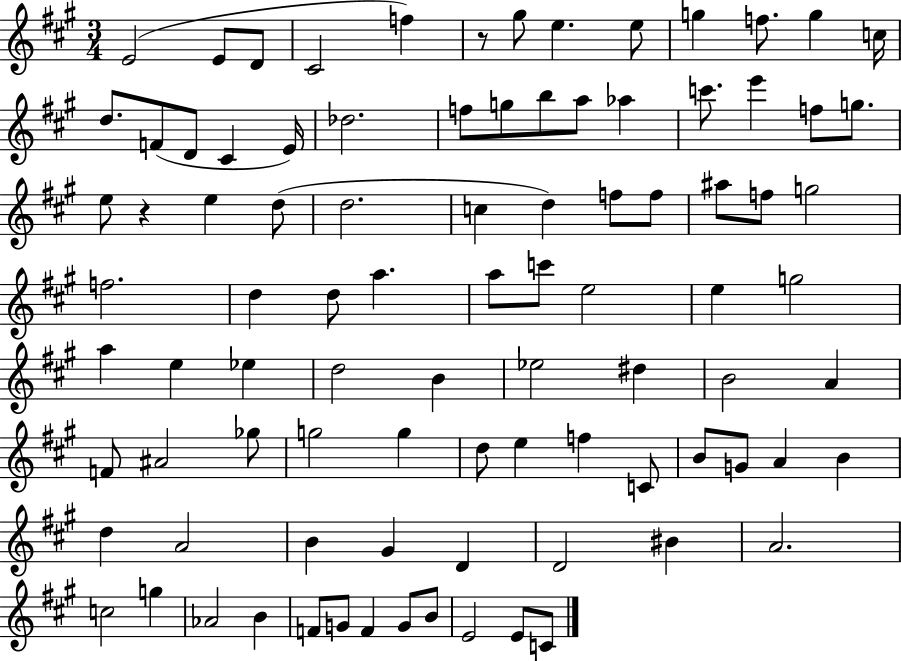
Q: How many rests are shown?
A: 2